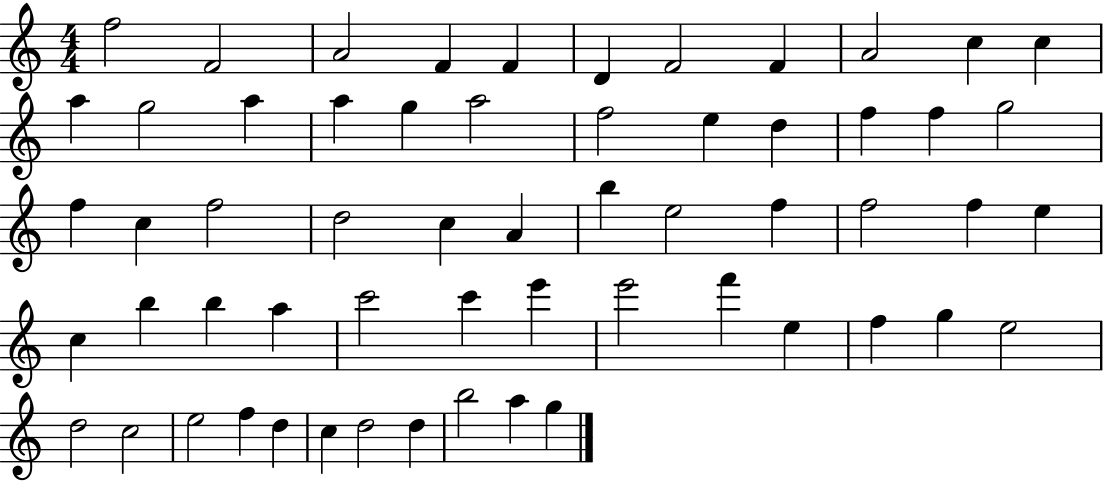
{
  \clef treble
  \numericTimeSignature
  \time 4/4
  \key c \major
  f''2 f'2 | a'2 f'4 f'4 | d'4 f'2 f'4 | a'2 c''4 c''4 | \break a''4 g''2 a''4 | a''4 g''4 a''2 | f''2 e''4 d''4 | f''4 f''4 g''2 | \break f''4 c''4 f''2 | d''2 c''4 a'4 | b''4 e''2 f''4 | f''2 f''4 e''4 | \break c''4 b''4 b''4 a''4 | c'''2 c'''4 e'''4 | e'''2 f'''4 e''4 | f''4 g''4 e''2 | \break d''2 c''2 | e''2 f''4 d''4 | c''4 d''2 d''4 | b''2 a''4 g''4 | \break \bar "|."
}